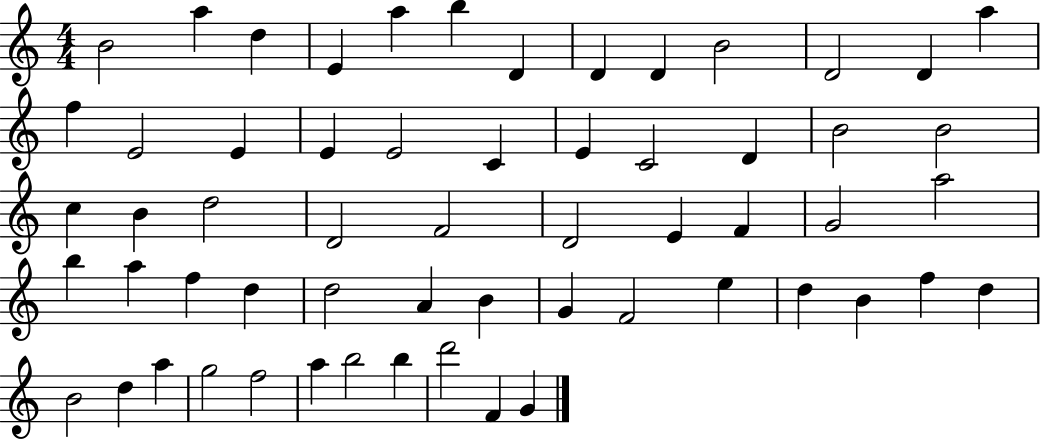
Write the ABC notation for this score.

X:1
T:
M:4/4
L:1/8
K:C
B4 a2 d2 | E2 a2 b2 D2 | D2 D2 B4 | D4 D2 a2 |
f2 E4 E2 | E2 E4 C2 | E2 C4 D2 | B4 B4 |
c2 B2 d4 | D4 F4 | D4 E2 F2 | G4 a4 |
b2 a2 f2 d2 | d4 A2 B2 | G2 F4 e2 | d2 B2 f2 d2 |
B4 d2 a2 | g4 f4 | a2 b4 b2 | d'4 F2 G2 |]